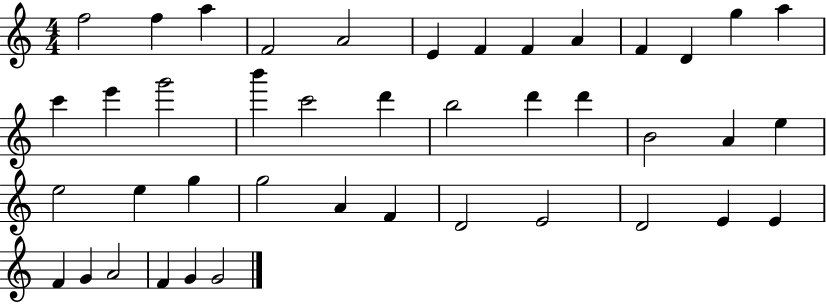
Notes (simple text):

F5/h F5/q A5/q F4/h A4/h E4/q F4/q F4/q A4/q F4/q D4/q G5/q A5/q C6/q E6/q G6/h B6/q C6/h D6/q B5/h D6/q D6/q B4/h A4/q E5/q E5/h E5/q G5/q G5/h A4/q F4/q D4/h E4/h D4/h E4/q E4/q F4/q G4/q A4/h F4/q G4/q G4/h